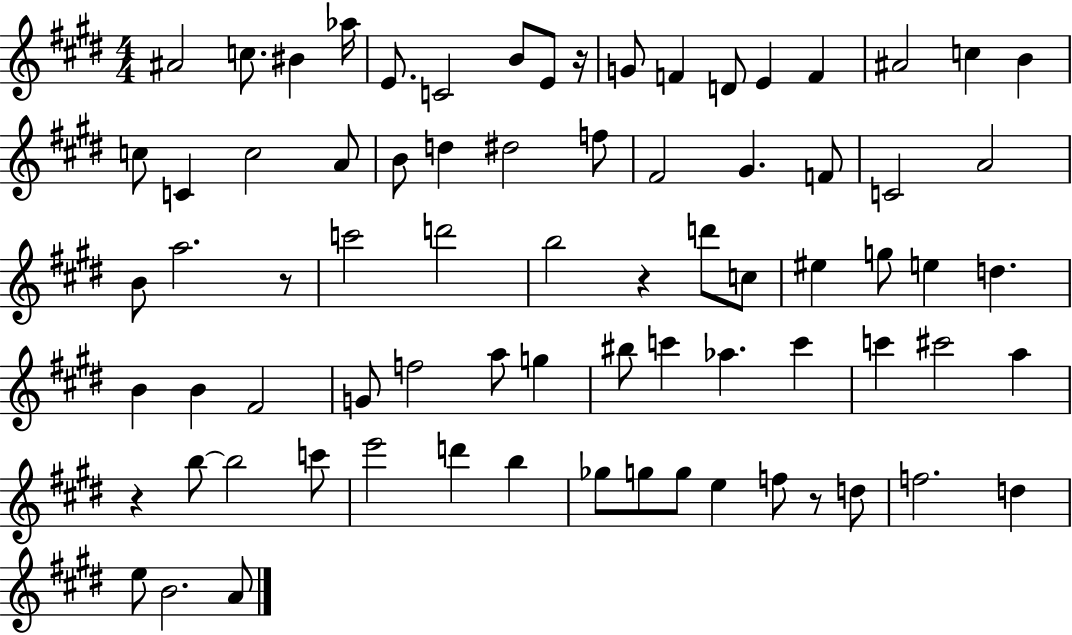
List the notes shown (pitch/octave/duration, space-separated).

A#4/h C5/e. B#4/q Ab5/s E4/e. C4/h B4/e E4/e R/s G4/e F4/q D4/e E4/q F4/q A#4/h C5/q B4/q C5/e C4/q C5/h A4/e B4/e D5/q D#5/h F5/e F#4/h G#4/q. F4/e C4/h A4/h B4/e A5/h. R/e C6/h D6/h B5/h R/q D6/e C5/e E#5/q G5/e E5/q D5/q. B4/q B4/q F#4/h G4/e F5/h A5/e G5/q B#5/e C6/q Ab5/q. C6/q C6/q C#6/h A5/q R/q B5/e B5/h C6/e E6/h D6/q B5/q Gb5/e G5/e G5/e E5/q F5/e R/e D5/e F5/h. D5/q E5/e B4/h. A4/e